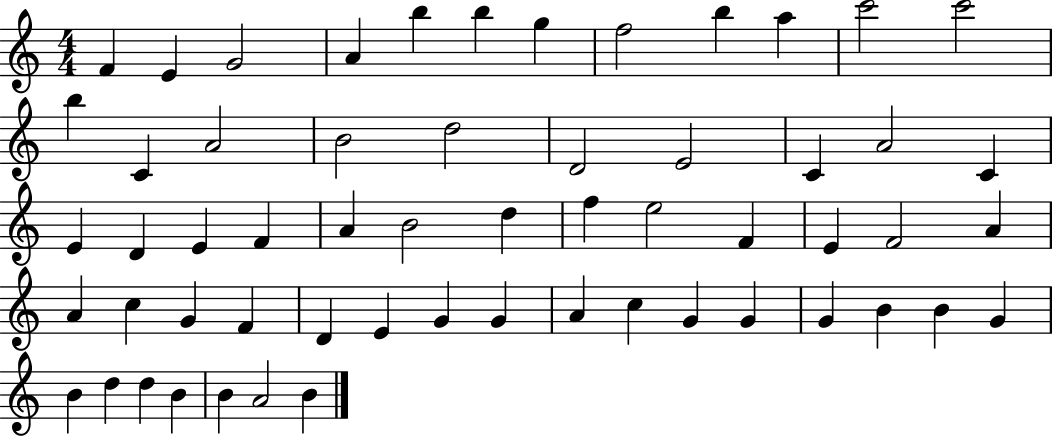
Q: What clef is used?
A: treble